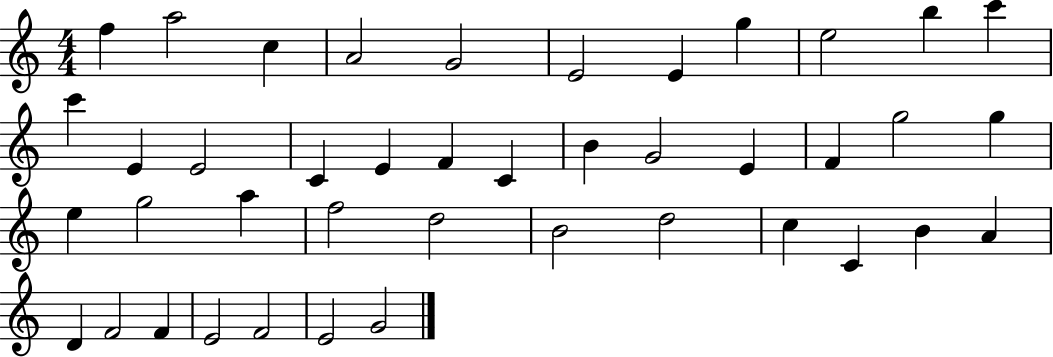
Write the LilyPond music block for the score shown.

{
  \clef treble
  \numericTimeSignature
  \time 4/4
  \key c \major
  f''4 a''2 c''4 | a'2 g'2 | e'2 e'4 g''4 | e''2 b''4 c'''4 | \break c'''4 e'4 e'2 | c'4 e'4 f'4 c'4 | b'4 g'2 e'4 | f'4 g''2 g''4 | \break e''4 g''2 a''4 | f''2 d''2 | b'2 d''2 | c''4 c'4 b'4 a'4 | \break d'4 f'2 f'4 | e'2 f'2 | e'2 g'2 | \bar "|."
}